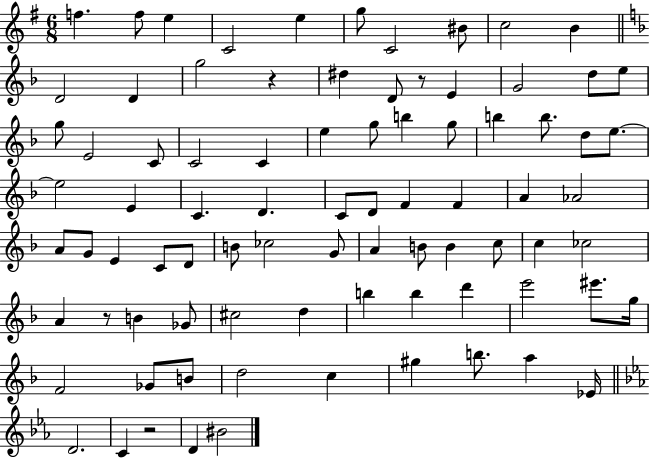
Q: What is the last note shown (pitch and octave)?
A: B#4